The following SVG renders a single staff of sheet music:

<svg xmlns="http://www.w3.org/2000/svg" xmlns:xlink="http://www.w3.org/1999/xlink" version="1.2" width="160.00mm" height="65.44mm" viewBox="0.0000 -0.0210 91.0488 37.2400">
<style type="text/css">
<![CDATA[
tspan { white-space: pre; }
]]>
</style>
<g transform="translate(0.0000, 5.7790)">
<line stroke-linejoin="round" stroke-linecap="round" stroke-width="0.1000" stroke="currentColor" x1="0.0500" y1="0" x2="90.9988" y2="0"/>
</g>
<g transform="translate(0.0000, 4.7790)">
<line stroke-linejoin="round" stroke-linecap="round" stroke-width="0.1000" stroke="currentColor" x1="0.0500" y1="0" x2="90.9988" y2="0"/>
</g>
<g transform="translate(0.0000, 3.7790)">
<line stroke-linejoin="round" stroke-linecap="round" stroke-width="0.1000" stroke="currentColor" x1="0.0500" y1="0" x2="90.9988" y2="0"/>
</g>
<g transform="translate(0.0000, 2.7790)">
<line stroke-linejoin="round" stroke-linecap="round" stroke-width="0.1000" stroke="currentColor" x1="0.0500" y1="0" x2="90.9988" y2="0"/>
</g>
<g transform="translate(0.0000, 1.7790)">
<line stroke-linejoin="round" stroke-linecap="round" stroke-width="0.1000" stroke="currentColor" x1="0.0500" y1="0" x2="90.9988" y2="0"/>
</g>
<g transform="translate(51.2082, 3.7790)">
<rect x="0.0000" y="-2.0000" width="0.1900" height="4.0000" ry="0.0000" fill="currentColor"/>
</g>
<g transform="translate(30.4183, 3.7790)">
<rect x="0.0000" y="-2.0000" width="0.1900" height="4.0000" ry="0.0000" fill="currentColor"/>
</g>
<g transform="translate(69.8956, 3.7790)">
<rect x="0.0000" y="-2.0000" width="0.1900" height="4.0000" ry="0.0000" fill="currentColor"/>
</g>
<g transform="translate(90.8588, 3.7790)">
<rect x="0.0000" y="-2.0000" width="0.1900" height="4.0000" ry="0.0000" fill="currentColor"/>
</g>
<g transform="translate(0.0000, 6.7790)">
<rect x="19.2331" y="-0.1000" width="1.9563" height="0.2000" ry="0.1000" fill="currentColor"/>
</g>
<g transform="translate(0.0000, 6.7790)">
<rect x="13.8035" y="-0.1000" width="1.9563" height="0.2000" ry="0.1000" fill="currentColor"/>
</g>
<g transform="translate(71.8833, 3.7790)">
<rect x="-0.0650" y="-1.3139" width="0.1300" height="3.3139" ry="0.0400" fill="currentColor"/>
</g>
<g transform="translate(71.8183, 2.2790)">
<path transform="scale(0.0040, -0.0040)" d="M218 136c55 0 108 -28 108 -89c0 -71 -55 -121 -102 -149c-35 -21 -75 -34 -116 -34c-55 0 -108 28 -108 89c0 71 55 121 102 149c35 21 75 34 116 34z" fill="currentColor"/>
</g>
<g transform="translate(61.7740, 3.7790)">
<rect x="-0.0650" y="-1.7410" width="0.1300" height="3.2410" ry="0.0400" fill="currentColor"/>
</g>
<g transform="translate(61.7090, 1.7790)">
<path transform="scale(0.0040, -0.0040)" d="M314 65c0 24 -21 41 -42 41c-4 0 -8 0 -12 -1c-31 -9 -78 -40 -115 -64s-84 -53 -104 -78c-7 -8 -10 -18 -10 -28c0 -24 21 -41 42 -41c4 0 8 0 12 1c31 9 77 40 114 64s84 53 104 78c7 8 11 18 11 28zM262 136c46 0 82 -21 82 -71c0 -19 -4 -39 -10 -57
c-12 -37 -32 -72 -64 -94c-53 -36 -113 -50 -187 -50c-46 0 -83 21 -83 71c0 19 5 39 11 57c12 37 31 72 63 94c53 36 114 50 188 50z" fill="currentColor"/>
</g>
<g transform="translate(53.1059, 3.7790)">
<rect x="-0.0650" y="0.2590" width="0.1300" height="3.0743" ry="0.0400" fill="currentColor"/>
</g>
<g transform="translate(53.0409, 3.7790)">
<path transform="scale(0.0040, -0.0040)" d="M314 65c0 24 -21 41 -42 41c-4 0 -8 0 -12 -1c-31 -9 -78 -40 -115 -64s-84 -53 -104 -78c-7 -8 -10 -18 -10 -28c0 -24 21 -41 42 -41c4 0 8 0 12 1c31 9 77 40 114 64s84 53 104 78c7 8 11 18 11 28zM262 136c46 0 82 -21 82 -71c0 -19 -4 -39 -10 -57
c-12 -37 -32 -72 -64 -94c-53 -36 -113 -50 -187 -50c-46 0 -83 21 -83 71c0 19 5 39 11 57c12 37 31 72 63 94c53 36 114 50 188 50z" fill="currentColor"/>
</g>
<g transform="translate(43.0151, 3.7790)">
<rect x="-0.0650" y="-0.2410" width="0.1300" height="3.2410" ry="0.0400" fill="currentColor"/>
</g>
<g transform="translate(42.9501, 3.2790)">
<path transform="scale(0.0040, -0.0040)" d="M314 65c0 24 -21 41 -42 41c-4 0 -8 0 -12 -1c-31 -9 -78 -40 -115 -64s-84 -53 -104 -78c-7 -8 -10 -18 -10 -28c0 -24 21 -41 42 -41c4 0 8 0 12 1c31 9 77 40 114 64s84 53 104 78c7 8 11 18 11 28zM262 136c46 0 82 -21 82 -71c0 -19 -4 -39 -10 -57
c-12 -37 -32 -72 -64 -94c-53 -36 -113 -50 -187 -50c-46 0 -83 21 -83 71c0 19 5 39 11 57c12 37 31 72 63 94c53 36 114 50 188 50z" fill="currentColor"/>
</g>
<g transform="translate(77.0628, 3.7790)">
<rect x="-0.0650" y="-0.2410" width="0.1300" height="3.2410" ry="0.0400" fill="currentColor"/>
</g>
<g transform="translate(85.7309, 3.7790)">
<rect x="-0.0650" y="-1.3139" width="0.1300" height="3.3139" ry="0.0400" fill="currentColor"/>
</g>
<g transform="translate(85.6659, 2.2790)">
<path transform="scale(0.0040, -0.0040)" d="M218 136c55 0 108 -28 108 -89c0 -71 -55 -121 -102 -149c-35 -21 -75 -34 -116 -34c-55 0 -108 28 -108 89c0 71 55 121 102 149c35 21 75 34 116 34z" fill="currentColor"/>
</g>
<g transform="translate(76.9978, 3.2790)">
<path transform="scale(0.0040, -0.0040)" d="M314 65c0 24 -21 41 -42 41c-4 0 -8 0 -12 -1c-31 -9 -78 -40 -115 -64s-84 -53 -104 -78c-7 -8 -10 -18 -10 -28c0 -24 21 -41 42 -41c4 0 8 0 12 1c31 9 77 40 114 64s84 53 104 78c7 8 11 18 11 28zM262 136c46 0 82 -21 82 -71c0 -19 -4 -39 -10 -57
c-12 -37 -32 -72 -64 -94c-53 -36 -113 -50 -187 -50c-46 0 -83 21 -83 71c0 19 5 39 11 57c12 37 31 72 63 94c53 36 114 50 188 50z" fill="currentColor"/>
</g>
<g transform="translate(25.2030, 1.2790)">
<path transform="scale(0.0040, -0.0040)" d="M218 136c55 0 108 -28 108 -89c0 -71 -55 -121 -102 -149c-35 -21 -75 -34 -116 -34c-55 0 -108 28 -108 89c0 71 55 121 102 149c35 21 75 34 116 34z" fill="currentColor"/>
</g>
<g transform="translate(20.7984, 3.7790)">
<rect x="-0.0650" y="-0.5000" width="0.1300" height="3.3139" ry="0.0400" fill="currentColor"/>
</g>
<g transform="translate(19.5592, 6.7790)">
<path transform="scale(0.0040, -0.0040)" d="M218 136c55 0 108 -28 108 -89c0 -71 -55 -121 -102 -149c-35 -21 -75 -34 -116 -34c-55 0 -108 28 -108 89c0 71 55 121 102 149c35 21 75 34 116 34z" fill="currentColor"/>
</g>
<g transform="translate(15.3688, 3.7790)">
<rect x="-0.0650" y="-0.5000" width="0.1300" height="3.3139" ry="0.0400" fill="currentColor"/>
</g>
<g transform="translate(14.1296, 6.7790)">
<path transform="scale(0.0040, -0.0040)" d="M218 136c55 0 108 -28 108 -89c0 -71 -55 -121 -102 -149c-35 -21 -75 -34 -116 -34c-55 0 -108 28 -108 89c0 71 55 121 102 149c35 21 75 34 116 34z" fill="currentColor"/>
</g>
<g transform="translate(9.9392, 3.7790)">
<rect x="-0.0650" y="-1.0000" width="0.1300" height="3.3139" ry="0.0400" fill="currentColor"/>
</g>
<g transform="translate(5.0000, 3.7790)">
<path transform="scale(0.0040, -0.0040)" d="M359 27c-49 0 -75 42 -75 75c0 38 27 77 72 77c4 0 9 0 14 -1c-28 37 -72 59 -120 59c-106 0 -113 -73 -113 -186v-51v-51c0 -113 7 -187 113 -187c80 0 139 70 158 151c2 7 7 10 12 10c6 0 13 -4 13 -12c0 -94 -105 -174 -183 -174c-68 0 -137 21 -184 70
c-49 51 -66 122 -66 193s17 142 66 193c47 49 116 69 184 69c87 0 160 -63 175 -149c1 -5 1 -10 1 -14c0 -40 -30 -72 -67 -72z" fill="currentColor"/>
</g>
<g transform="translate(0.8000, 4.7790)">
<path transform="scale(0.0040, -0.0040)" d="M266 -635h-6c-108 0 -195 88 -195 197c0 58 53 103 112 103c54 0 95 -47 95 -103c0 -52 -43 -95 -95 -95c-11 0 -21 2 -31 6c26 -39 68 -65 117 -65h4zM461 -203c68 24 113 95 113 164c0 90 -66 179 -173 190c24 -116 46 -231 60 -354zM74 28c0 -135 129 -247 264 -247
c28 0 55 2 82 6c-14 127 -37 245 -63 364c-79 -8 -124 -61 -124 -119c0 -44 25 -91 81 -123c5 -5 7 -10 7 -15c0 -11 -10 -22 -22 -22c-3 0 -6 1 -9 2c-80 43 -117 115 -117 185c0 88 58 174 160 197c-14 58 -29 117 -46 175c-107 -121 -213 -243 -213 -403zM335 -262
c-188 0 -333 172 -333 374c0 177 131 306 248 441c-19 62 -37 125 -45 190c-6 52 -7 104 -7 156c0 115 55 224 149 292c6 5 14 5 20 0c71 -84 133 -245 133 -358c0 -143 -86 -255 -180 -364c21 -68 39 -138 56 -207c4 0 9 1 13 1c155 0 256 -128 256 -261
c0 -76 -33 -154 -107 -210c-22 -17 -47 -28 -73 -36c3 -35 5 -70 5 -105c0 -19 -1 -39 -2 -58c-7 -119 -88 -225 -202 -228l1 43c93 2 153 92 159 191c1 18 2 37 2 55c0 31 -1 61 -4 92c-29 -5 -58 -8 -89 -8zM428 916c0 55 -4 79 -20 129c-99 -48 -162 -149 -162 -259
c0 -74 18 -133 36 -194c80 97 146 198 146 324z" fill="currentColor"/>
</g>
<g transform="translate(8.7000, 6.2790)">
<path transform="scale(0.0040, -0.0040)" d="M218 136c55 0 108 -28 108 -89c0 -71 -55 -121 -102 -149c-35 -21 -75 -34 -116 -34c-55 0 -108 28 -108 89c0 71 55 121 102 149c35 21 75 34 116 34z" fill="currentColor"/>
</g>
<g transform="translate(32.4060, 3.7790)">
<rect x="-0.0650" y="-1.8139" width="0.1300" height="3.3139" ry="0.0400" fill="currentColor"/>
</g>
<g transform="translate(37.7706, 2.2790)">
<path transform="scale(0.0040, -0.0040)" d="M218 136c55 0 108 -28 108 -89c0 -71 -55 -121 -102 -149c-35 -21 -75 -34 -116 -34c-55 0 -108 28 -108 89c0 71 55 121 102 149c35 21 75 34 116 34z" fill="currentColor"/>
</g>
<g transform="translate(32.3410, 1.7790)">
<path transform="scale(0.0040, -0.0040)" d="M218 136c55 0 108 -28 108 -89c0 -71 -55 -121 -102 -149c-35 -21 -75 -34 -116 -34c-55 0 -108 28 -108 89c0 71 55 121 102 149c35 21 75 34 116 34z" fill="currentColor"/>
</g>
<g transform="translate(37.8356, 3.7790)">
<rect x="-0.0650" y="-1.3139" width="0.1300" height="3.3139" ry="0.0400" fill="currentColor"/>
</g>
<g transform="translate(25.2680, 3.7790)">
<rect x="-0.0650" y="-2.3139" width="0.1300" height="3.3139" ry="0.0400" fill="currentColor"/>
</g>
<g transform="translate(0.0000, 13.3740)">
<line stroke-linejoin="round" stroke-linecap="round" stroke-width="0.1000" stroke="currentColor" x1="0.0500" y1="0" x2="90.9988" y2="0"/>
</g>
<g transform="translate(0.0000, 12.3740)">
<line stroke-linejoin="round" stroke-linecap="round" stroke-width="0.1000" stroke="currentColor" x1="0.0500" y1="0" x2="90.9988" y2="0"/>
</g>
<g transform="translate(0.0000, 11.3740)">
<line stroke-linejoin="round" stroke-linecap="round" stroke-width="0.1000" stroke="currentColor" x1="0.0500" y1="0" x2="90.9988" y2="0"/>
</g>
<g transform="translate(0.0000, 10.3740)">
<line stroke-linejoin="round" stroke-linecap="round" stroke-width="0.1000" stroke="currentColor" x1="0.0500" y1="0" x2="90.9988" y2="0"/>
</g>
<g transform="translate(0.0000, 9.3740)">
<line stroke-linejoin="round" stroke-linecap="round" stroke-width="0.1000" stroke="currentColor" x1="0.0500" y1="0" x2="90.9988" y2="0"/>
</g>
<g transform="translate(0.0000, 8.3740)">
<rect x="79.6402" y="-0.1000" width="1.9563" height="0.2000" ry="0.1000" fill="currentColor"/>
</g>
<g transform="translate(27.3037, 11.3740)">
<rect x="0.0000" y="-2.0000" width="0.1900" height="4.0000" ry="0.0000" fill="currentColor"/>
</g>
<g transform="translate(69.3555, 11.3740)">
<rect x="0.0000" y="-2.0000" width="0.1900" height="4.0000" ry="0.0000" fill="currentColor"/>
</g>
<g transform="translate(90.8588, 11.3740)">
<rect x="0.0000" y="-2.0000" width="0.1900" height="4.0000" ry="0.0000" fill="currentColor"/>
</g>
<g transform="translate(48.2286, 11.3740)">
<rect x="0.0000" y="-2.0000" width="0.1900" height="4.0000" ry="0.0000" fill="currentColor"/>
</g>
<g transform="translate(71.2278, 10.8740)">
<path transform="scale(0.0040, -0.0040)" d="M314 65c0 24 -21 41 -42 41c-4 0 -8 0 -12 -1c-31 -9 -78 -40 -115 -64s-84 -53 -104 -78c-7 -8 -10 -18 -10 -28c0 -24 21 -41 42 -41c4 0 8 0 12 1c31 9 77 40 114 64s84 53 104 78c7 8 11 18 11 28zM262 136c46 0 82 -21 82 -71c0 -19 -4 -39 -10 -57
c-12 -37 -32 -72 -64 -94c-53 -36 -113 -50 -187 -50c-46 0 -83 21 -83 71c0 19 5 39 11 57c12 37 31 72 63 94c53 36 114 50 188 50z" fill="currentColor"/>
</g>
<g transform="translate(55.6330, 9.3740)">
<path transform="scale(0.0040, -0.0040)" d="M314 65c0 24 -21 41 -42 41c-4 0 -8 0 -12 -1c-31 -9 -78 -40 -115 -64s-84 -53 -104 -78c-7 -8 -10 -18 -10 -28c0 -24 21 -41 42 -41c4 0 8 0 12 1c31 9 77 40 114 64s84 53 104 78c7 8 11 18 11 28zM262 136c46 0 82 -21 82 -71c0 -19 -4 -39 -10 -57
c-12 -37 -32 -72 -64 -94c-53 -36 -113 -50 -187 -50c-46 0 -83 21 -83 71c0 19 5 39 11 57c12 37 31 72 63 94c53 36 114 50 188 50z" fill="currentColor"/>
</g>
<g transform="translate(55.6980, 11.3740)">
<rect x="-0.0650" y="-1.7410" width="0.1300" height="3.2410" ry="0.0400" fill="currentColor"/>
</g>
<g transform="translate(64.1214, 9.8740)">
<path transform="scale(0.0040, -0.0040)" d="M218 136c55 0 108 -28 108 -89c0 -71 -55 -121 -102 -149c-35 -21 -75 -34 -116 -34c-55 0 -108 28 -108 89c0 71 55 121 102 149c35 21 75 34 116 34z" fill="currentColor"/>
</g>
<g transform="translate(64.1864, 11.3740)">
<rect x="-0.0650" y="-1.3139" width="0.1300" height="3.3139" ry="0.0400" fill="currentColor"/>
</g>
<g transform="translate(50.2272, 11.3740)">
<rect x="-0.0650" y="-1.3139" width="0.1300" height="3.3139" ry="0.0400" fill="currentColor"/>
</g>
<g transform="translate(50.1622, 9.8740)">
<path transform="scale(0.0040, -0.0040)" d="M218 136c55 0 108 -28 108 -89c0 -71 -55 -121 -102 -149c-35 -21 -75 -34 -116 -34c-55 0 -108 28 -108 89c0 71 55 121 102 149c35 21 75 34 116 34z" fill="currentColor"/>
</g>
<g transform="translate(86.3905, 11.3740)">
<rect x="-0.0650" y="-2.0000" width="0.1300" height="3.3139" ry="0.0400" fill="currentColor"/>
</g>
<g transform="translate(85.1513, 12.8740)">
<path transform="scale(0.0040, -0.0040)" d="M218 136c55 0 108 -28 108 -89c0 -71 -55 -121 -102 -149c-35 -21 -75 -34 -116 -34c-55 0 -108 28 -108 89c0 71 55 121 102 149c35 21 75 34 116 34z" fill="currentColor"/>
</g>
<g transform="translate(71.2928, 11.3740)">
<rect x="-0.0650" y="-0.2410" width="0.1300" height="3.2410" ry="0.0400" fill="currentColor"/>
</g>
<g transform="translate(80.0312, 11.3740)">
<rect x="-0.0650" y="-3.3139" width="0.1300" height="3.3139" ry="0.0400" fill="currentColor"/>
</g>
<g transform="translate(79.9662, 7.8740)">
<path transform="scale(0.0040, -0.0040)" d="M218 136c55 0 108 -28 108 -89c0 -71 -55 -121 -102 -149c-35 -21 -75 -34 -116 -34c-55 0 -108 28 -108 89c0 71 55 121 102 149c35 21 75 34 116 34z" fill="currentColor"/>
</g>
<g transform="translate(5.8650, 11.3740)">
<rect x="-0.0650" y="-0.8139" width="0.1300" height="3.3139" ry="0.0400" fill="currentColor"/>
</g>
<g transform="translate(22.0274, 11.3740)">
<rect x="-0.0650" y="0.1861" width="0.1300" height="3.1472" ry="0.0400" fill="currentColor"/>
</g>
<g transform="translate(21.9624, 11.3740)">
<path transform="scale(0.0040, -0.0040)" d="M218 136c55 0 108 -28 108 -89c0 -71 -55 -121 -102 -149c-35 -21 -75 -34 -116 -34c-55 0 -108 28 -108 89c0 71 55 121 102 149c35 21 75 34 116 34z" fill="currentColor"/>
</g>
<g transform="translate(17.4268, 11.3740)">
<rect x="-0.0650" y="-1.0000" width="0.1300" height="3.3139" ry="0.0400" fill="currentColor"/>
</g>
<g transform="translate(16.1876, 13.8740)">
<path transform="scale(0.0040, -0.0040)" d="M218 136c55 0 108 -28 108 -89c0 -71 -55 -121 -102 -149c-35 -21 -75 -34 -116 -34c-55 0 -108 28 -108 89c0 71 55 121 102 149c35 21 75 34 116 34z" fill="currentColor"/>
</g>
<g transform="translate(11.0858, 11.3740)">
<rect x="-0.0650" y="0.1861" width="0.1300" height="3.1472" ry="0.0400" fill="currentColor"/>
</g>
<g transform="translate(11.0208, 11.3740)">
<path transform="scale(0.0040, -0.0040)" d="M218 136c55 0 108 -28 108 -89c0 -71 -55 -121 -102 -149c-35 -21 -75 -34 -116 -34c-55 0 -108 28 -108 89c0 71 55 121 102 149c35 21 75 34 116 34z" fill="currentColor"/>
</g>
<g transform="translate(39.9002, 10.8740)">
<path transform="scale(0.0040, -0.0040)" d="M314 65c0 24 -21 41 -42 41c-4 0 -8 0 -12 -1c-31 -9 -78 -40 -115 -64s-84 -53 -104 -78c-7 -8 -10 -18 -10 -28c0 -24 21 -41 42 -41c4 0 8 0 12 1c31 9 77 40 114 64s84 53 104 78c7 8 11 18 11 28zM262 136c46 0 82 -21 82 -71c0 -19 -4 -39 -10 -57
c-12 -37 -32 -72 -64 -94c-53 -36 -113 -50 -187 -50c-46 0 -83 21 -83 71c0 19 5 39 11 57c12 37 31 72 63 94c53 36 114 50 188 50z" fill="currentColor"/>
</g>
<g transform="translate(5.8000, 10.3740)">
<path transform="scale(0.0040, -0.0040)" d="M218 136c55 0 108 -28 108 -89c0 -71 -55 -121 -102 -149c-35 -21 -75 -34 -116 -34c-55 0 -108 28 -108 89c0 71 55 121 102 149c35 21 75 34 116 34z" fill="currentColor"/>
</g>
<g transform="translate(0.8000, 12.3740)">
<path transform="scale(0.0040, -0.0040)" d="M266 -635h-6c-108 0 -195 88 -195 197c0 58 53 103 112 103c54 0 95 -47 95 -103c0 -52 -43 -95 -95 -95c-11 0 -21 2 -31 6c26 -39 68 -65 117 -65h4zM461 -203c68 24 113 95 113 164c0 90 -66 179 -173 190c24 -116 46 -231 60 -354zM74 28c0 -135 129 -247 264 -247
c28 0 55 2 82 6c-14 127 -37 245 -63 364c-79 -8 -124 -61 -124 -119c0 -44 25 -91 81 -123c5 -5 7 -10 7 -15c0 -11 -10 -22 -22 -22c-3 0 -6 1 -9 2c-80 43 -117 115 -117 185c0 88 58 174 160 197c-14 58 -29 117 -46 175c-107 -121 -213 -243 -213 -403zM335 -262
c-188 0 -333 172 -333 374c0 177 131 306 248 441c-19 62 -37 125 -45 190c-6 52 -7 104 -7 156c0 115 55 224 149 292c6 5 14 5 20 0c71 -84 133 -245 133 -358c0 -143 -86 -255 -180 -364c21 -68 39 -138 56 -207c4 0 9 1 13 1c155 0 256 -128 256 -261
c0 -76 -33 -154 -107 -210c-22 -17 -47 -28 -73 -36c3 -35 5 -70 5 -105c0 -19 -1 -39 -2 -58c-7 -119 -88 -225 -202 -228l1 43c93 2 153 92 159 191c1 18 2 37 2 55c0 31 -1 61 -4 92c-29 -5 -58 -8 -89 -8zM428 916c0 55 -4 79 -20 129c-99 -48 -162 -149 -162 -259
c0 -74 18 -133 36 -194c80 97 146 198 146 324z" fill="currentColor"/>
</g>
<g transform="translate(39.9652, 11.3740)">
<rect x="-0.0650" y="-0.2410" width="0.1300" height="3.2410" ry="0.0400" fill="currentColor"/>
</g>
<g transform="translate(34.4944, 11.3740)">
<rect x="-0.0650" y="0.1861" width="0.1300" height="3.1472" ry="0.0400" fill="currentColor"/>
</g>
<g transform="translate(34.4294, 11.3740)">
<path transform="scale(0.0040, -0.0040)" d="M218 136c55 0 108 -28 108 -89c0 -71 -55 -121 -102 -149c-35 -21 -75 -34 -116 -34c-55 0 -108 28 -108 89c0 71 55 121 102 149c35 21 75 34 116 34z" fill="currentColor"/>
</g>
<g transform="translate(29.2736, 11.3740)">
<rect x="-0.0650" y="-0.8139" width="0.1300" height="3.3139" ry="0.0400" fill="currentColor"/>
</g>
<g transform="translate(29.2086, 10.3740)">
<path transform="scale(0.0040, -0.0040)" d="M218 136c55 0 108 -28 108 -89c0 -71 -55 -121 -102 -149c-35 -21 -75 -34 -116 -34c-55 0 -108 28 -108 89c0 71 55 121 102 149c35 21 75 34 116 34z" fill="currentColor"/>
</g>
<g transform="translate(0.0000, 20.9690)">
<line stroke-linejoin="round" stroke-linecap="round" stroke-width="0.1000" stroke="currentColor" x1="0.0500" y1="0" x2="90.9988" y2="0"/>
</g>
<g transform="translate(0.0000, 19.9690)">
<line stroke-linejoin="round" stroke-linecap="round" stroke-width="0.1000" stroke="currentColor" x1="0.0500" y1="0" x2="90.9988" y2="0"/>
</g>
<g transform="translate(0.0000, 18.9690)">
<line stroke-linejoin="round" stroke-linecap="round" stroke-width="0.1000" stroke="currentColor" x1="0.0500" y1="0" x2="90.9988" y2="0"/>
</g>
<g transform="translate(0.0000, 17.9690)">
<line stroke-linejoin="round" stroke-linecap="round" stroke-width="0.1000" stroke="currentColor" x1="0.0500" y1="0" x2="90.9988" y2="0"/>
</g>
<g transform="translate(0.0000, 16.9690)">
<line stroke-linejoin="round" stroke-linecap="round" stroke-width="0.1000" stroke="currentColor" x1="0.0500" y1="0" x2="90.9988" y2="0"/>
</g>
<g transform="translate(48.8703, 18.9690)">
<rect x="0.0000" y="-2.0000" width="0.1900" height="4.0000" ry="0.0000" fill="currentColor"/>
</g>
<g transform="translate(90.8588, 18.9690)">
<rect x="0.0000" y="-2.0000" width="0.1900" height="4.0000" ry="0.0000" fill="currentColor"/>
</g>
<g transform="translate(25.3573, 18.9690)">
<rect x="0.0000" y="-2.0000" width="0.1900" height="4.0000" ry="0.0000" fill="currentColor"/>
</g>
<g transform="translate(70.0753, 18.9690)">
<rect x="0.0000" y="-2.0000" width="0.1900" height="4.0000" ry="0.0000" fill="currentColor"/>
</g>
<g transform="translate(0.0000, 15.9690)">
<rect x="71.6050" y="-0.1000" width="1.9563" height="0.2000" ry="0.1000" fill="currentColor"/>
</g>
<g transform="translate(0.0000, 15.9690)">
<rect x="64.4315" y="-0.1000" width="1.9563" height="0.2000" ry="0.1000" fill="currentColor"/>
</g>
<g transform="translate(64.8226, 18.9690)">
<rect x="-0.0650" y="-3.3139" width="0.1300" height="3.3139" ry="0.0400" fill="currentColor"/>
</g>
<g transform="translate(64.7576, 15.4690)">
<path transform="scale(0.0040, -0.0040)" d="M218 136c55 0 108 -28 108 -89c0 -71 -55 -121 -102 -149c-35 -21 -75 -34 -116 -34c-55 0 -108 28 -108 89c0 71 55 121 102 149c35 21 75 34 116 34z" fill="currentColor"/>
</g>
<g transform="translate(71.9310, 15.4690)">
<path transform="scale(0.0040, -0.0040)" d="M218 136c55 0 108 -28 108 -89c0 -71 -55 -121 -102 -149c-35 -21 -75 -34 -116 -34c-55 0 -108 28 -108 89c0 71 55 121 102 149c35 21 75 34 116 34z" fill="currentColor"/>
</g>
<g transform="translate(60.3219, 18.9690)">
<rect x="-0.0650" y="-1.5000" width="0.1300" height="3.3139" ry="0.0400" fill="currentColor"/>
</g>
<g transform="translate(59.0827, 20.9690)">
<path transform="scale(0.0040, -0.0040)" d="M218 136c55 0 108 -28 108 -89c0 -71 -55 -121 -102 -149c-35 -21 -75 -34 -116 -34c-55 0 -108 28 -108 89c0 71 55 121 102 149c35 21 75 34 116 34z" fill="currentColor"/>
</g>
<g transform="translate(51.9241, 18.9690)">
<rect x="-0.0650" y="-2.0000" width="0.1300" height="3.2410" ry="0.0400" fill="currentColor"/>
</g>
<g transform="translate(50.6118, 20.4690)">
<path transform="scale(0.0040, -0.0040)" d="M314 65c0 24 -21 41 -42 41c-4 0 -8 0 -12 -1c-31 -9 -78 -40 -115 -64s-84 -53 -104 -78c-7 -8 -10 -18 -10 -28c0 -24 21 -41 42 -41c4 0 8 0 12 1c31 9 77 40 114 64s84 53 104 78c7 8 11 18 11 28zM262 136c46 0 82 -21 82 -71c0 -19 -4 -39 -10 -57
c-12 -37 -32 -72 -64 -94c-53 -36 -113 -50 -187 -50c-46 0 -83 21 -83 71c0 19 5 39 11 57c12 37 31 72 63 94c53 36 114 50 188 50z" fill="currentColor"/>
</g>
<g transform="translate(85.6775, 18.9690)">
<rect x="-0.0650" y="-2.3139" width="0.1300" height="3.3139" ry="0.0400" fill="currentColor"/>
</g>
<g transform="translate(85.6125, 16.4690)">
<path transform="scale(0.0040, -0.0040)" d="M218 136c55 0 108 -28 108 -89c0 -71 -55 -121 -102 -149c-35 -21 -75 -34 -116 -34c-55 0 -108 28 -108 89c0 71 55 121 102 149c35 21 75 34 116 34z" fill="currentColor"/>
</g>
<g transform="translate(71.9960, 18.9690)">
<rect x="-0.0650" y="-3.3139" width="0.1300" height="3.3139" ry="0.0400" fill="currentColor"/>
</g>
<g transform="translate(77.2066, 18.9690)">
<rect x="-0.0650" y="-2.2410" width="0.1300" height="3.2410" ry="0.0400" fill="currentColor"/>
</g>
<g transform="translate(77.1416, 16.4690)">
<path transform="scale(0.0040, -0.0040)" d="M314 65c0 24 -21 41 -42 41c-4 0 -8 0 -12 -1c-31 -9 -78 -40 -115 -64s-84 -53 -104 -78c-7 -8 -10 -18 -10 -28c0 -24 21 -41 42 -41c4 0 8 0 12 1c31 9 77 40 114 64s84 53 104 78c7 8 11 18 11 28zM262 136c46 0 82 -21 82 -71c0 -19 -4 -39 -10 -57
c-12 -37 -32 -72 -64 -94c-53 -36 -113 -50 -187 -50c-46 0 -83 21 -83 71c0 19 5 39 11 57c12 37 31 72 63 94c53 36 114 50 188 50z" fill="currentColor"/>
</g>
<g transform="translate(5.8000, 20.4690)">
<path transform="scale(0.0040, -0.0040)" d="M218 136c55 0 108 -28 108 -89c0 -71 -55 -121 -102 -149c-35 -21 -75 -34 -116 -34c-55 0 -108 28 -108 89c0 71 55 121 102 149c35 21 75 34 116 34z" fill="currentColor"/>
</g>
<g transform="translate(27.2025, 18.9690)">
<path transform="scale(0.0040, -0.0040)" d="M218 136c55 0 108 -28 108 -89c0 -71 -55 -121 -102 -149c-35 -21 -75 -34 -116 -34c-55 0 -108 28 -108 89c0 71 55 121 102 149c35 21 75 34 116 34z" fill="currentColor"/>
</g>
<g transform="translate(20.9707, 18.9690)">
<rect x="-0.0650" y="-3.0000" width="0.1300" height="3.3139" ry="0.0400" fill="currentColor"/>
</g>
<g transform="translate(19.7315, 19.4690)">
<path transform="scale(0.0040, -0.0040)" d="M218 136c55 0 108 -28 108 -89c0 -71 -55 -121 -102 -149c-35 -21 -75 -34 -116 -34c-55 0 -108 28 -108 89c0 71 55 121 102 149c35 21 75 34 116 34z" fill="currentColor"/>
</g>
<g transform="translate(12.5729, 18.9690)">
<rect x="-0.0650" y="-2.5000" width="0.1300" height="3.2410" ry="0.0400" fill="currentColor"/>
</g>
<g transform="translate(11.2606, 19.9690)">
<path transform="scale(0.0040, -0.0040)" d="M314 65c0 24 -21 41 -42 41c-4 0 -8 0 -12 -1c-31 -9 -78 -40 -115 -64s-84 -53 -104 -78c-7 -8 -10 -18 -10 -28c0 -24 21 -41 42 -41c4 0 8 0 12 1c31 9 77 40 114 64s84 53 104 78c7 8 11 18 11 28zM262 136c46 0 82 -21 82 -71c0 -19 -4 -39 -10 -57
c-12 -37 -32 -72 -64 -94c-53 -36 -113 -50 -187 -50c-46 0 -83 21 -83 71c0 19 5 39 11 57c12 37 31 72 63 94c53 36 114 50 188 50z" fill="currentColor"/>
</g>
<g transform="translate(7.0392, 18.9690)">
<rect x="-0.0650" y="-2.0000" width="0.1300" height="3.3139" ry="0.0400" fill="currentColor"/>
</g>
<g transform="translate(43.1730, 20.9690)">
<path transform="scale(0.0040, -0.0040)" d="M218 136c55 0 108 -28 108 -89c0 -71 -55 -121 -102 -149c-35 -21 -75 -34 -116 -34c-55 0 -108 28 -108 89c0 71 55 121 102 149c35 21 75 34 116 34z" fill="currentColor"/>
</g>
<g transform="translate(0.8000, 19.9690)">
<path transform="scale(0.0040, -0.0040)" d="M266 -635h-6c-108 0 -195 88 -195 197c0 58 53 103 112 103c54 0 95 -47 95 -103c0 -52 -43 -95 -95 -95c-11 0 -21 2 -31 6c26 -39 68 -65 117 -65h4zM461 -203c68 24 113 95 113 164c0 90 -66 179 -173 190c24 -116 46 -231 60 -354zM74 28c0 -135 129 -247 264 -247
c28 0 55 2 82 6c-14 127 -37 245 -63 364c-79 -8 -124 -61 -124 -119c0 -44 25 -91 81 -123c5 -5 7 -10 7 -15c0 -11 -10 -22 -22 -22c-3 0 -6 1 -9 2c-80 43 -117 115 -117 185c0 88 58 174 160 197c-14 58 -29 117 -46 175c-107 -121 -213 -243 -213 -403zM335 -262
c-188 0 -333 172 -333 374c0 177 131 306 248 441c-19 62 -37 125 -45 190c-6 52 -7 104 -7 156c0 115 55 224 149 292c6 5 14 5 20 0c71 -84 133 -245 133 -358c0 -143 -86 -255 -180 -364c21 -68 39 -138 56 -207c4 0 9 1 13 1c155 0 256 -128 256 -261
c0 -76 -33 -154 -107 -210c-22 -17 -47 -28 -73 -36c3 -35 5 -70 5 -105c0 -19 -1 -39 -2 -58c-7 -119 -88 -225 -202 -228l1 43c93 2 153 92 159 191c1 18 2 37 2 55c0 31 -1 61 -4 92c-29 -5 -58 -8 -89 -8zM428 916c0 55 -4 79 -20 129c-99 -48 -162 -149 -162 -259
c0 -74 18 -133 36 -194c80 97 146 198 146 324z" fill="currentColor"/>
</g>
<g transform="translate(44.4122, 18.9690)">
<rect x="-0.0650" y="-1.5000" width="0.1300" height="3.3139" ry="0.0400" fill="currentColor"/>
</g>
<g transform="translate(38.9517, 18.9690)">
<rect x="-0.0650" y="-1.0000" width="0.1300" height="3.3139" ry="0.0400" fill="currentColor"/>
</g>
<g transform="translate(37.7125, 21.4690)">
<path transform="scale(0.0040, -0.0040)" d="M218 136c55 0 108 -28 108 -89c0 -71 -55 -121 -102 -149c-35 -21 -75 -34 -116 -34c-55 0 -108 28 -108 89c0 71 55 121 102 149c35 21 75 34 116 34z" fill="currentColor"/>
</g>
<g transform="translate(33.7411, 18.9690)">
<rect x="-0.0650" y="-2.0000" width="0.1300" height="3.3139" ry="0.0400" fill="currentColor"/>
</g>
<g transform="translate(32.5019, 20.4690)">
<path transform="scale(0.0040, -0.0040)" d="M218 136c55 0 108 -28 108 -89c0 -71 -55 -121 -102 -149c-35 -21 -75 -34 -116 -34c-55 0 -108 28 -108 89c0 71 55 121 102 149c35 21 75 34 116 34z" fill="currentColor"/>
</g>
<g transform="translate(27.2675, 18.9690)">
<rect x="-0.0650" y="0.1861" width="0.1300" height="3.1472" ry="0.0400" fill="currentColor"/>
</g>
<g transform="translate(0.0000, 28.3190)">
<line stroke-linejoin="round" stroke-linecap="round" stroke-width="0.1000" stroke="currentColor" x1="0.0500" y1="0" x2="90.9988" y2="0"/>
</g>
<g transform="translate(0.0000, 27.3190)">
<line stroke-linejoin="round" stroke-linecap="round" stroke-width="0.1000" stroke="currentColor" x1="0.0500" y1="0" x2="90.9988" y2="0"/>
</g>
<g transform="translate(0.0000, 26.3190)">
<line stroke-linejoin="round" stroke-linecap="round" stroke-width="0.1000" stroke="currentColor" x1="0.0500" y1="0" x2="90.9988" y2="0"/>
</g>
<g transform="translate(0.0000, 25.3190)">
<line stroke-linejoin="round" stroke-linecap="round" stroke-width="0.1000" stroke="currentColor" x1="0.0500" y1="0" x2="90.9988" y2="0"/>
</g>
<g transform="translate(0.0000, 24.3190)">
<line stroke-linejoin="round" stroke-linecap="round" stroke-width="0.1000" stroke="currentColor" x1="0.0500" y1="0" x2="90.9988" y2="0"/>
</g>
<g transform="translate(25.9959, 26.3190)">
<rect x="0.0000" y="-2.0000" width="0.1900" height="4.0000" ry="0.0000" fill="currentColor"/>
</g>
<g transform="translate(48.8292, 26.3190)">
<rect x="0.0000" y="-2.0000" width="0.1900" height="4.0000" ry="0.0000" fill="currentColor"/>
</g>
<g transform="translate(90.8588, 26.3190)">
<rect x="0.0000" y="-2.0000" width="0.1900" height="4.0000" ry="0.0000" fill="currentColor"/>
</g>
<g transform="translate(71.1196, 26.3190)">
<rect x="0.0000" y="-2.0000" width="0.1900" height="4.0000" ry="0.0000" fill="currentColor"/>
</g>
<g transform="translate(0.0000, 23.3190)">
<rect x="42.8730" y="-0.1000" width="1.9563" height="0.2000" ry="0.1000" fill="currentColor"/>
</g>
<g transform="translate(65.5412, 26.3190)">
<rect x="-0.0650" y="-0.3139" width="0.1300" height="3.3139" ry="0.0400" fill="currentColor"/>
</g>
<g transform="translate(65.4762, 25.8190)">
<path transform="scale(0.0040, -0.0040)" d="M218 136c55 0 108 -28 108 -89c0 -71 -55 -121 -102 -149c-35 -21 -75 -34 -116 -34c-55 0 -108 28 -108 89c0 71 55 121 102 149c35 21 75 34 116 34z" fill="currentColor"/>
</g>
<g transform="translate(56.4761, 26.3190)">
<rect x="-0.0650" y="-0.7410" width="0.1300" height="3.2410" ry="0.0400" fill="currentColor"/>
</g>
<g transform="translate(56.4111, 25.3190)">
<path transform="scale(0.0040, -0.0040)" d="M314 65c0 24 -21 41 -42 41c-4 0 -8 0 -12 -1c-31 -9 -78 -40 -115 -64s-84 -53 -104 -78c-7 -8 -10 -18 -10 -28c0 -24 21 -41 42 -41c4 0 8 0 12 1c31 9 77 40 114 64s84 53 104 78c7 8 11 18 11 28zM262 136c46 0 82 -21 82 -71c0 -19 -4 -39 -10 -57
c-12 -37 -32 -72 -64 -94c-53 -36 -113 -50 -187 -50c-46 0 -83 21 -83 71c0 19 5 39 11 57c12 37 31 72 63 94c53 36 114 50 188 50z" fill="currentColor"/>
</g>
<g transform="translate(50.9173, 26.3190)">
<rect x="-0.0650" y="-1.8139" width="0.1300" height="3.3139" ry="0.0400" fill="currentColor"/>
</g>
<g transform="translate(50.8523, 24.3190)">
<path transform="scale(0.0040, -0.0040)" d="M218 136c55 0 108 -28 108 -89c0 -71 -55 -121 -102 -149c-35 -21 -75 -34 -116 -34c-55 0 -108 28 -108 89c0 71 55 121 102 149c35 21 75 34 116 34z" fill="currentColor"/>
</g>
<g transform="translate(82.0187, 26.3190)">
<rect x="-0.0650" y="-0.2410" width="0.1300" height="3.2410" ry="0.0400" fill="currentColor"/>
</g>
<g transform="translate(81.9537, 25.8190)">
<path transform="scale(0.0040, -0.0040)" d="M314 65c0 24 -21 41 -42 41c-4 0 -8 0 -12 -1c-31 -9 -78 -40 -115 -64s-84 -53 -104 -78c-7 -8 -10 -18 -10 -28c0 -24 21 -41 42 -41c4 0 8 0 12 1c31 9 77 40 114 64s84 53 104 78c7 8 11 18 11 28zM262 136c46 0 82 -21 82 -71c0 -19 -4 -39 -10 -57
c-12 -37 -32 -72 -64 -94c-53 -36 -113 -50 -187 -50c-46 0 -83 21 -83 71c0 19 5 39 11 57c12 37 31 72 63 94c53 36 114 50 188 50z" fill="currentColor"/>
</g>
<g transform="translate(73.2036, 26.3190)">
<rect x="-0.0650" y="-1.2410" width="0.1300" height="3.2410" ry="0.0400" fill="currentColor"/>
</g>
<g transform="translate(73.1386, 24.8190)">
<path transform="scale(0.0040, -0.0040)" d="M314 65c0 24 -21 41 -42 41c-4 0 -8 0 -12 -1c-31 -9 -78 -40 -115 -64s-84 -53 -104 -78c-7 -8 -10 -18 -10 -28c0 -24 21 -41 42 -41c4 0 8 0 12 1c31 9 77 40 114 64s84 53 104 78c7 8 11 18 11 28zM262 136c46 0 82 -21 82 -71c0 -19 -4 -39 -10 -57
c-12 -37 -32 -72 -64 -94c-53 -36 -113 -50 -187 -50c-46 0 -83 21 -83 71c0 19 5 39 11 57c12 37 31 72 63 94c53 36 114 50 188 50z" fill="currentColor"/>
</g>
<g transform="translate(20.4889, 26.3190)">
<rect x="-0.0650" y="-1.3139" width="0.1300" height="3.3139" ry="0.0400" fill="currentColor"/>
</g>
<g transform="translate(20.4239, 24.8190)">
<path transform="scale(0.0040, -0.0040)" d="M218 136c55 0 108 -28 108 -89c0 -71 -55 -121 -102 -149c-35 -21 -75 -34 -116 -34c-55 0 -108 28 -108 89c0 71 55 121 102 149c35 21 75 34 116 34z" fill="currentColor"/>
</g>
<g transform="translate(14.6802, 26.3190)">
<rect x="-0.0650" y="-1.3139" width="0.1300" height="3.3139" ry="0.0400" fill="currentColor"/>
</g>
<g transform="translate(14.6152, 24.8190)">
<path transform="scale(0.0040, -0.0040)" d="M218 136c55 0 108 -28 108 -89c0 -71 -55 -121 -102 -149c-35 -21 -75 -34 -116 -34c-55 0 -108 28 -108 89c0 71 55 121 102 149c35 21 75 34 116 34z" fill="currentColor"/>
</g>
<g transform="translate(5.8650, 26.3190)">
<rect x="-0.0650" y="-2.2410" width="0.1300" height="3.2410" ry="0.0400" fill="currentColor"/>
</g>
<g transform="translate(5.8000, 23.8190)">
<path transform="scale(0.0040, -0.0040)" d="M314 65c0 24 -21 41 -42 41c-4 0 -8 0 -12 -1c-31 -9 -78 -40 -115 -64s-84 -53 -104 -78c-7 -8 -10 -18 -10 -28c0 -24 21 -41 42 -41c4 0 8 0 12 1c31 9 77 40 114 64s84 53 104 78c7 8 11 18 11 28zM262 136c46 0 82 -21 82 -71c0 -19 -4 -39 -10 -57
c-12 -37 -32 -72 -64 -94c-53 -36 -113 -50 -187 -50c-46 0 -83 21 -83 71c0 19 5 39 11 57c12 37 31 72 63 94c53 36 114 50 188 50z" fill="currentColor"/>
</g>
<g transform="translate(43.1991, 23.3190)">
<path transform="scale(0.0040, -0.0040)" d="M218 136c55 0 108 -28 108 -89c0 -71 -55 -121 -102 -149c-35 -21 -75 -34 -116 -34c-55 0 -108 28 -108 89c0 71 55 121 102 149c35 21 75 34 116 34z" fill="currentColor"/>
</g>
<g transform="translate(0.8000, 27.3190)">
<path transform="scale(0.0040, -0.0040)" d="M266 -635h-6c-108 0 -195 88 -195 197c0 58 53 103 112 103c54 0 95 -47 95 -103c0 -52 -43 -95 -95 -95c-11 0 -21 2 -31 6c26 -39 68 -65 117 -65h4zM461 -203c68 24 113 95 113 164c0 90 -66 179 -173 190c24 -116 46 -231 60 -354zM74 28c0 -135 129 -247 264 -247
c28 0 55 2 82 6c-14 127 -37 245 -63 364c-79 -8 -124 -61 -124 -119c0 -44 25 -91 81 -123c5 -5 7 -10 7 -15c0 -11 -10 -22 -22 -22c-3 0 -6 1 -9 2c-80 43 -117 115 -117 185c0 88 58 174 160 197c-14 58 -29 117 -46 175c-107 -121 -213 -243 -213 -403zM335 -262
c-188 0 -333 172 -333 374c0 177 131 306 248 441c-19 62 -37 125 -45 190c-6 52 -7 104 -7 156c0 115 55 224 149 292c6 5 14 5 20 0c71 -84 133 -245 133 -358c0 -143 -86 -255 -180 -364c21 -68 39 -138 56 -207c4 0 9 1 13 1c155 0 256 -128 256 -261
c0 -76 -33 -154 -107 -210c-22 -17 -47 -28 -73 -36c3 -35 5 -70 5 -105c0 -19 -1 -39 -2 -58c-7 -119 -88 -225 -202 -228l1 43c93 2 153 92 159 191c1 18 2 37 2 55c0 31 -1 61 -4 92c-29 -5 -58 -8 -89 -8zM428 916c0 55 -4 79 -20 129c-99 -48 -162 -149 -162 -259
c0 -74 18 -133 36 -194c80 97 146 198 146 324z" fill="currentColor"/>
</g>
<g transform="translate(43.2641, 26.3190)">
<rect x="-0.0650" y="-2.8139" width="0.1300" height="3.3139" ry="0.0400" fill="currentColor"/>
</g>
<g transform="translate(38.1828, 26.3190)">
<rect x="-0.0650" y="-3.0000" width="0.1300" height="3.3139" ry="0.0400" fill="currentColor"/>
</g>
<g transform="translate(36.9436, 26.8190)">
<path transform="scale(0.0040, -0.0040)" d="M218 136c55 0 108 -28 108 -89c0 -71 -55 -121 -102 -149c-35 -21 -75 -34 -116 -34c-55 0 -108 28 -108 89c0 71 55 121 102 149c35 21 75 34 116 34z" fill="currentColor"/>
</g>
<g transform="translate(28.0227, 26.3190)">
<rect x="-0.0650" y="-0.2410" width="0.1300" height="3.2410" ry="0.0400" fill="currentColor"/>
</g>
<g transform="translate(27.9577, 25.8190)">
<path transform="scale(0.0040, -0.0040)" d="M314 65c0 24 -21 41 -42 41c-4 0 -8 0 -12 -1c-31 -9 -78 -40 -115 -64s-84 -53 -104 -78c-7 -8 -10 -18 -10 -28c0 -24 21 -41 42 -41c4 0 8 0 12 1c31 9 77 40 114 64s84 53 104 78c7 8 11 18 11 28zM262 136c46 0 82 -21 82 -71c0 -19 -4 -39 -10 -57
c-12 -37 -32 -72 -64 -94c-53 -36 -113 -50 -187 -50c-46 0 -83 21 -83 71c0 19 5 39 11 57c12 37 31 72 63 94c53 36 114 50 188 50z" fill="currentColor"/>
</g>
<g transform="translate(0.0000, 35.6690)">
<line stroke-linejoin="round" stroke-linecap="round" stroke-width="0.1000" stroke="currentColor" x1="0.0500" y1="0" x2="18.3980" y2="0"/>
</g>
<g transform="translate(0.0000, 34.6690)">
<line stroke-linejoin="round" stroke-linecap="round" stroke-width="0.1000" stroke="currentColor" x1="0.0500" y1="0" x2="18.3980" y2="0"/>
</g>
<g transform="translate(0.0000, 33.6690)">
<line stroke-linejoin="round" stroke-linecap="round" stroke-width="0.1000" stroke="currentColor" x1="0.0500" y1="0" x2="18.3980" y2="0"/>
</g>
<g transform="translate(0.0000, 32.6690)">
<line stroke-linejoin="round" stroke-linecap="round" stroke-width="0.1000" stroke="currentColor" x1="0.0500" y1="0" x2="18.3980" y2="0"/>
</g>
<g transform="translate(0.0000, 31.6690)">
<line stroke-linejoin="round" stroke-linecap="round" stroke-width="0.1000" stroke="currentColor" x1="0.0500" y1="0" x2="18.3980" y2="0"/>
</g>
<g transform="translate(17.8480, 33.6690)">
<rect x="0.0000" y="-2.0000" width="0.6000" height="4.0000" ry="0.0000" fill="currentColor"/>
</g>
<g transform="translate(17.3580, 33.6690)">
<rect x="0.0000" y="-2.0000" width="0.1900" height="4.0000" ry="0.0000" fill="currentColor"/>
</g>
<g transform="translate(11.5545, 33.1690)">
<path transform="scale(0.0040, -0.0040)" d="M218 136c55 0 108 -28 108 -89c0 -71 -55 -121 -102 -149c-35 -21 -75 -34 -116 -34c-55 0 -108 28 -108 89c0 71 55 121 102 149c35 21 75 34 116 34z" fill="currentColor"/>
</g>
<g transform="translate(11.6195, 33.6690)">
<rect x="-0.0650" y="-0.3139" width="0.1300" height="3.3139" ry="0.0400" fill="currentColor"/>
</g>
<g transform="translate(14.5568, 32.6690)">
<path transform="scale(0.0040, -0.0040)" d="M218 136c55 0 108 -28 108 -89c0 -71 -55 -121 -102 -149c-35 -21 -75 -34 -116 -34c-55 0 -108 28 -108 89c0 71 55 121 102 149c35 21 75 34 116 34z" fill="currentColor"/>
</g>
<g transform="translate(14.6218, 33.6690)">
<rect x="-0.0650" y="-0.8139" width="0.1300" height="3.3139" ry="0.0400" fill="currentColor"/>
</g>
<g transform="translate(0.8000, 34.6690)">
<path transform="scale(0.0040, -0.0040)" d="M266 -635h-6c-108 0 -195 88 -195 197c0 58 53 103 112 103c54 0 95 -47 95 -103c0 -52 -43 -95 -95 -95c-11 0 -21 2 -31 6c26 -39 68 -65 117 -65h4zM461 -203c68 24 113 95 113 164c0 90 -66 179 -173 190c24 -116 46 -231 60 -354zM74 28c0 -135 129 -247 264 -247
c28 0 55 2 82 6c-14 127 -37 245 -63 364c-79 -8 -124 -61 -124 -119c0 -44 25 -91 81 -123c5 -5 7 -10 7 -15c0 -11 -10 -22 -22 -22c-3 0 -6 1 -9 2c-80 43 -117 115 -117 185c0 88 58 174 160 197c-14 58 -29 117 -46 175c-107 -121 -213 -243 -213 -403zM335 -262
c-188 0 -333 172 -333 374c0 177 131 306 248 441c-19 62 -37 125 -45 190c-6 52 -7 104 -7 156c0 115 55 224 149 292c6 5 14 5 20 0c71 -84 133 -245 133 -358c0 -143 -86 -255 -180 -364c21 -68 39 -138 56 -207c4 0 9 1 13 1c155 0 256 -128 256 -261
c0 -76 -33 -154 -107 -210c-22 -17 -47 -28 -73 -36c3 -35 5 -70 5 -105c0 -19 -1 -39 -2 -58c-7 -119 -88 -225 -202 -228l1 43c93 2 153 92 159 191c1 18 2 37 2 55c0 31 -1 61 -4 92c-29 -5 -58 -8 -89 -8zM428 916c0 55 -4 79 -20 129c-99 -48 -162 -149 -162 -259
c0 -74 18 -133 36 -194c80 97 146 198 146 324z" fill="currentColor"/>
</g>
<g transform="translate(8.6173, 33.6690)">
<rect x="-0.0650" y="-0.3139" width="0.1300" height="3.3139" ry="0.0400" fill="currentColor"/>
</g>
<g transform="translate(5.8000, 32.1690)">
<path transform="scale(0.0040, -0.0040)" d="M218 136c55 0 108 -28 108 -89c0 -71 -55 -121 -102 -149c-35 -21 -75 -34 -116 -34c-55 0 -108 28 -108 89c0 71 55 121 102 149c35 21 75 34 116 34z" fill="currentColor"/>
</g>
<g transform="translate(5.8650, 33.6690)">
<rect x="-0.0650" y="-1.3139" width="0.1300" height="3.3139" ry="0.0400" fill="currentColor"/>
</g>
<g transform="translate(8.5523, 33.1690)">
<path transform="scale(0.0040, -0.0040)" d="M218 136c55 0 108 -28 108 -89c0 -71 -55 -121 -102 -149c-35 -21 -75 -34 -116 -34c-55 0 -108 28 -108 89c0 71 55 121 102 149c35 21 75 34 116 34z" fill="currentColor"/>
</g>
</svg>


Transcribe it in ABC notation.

X:1
T:
M:C
L:1/8
K:C
D2 C2 C2 g2 | f2 e2 c4 | B4 f4 | e2 c4 e2 |
d2 B2 D2 B2 | d2 B2 c4 | e2 f4 e2 | c4 b2 F2 |
F2 G4 A2 | B2 F2 D2 E2 | F4 E2 b2 | b2 g4 g2 |
g4 e2 e2 | c4 A2 a2 | f2 d4 c2 | e4 c4 |
e2 c2 c2 d2 |]